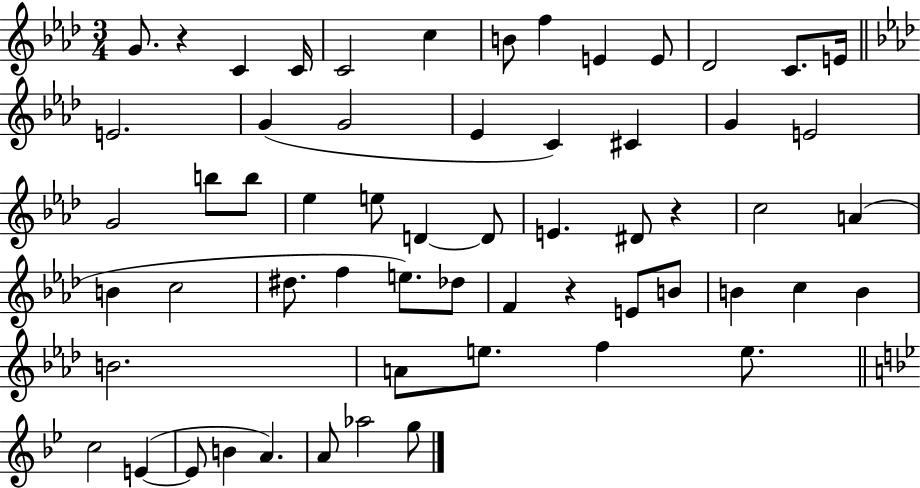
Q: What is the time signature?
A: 3/4